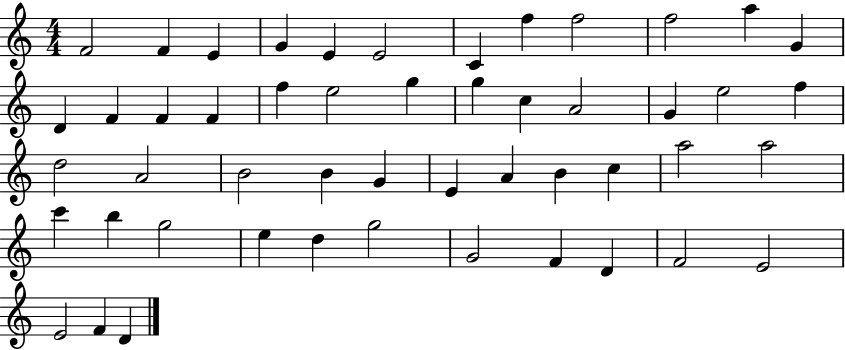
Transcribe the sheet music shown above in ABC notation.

X:1
T:
M:4/4
L:1/8
K:C
F4 F2 E2 | G2 E2 E4 | C2 f2 f4 | f4 a2 G2 |
D2 F2 F2 F2 | f2 e4 g2 | g2 c2 A4 | G2 e4 f2 |
d4 A4 | B4 B2 G2 | E2 A2 B2 c2 | a4 a4 |
c'2 b2 g4 | e2 d2 g4 | G4 F2 D2 | F4 E4 |
E4 F2 D2 |]